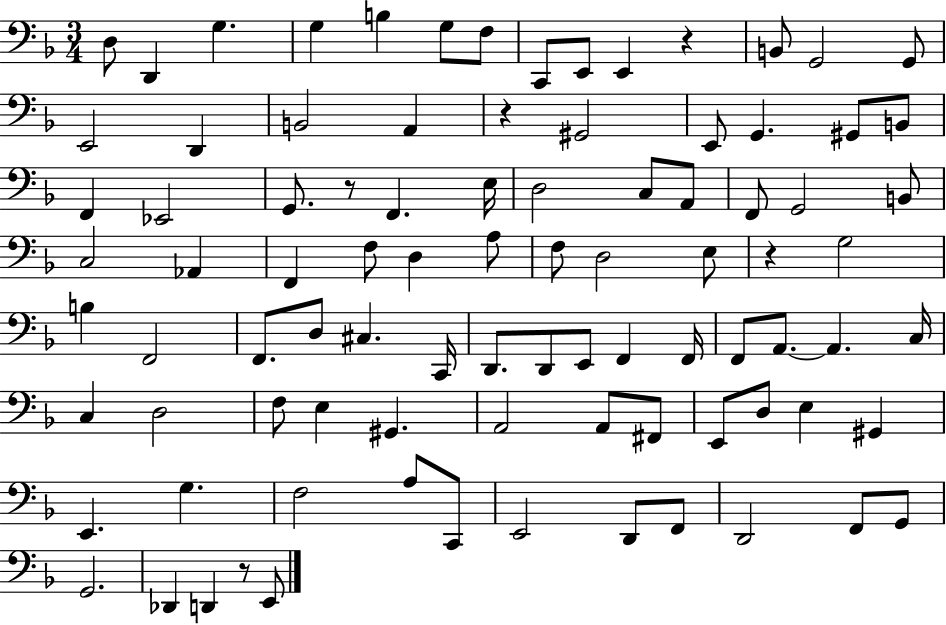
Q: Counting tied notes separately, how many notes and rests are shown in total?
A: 90